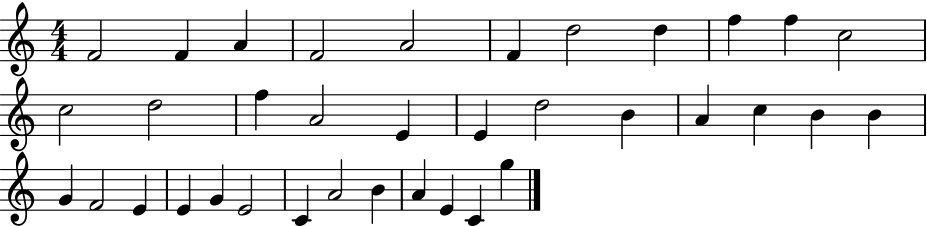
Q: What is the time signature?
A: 4/4